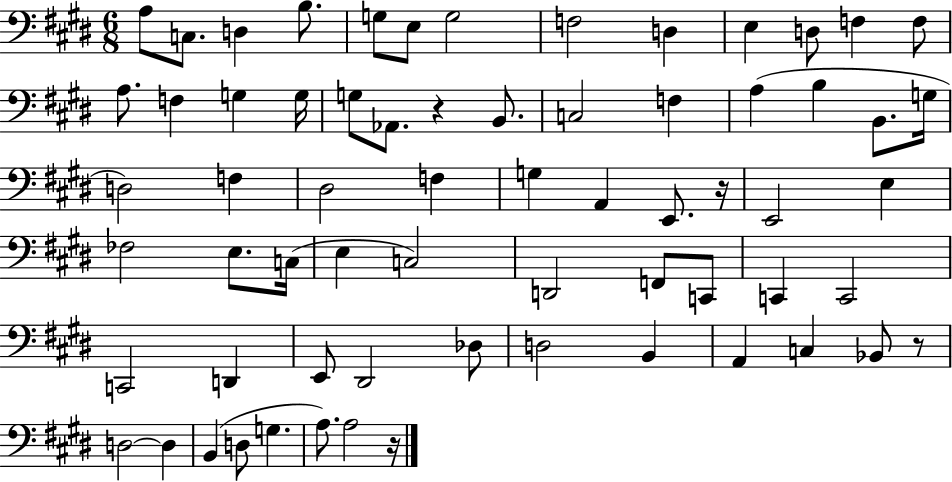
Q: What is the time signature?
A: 6/8